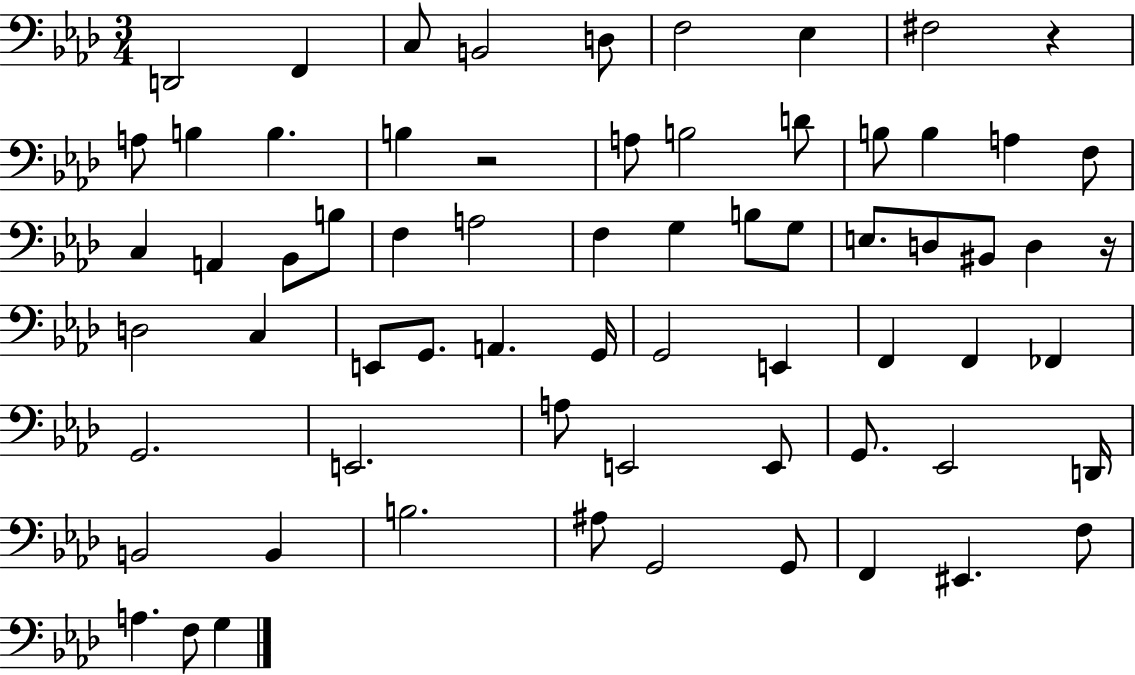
X:1
T:
M:3/4
L:1/8
K:Ab clef=bass
=D,,4 F,,2 | C, =B,,4 =D, | F,4 E,2 | ^F,4 z2 |
=A, =B,2 =B,3 | =B,2 z4 | =A, =B,4 =D | =B, =B,2 =A,2 F, |
C,2 =A,,2 B,, =B, | F,2 =A,4 | F,2 G,2 =B, G, | =E,3/2 =D, ^B,, =D,2 z/2 |
=D,4 C,2 | =E,, G,,3/2 =A,,3 G,,/2 | G,,4 =E,,2 | F,,2 F,,2 _F,,2 |
G,,6 | =E,,6 | =A, =E,,4 =E,, | G,,3/2 E,,4 =D,,/2 |
=B,,4 =B,,2 | =B,6 | ^A, G,,4 G,, | F,,2 ^E,,3 F, |
=A,3 F, G,2 |]